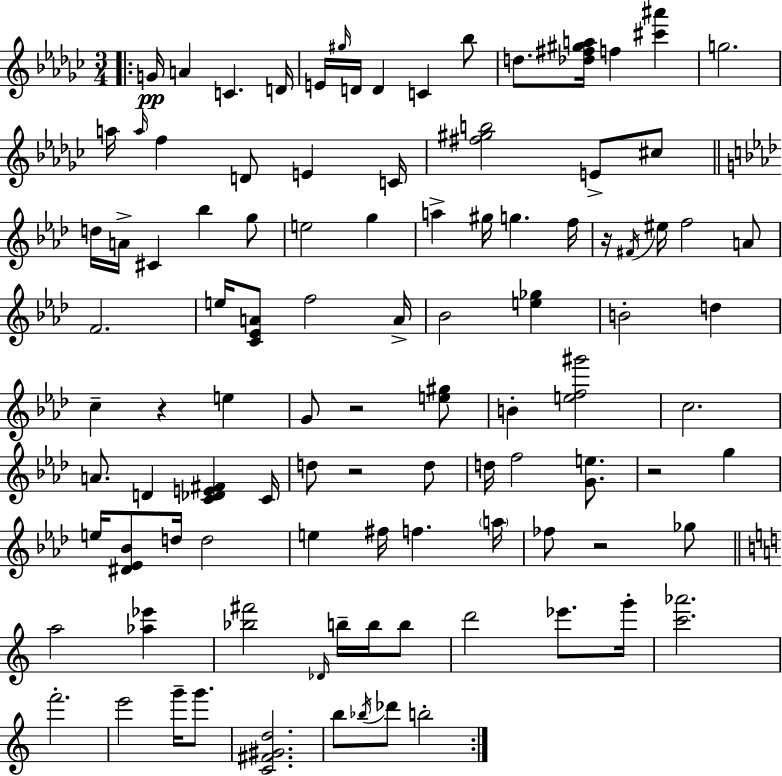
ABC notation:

X:1
T:
M:3/4
L:1/8
K:Ebm
|: !pp!=G/2 =A2 =C3 =D/2 | =E/2 {^g/2} =D/2 =D2 =C2 b | =d3/2 [_d^f^g=a]/2 =f2 [^c'^a']2 | =g6 |
=a/2 {=a/2} f2 =D =E2 =C/2 | [^f^g=b]4 !accent!=E ^c ||
K:Ab
=d/2 !accent!=A/2 ^C2 b2 g | =e4 g2 | !accent!=a2 ^g/2 =g3 f/2 | z/2 {/^F/2} ^e/2 =f4 =A |
F6 | =e/2 [C_E=A] f4 !accent!=A/2 | B4 [=e_g]2 | .=B4 =d2 |
!tenuto!c2 z2 =e2 | G z4 [=e^g] | .=B2 [=ef^g']4 | c6 |
=A3/2 =D2 [C_D=E^F]2 C/2 | =d z4 =d | =d/2 f4 [G=e]3/2 | z4 g2 |
=e/2 [^D_EB] =d/2 =d4 | =e2 ^f/2 =f3 =a/2 | _f z4 _g ||
K:C
a4 [_a_e']2 | [_b^f']4 {_D/2} !tenuto!=b/2 =b/2 =b | d'4 _e'3/2 .g'/2 | [c'_a']6 |
.f'6 | e'4 !tenuto!g'/2 g'3/2 | [C^F^Gd]6 | b {/_b/2} _d' .=b4 :|